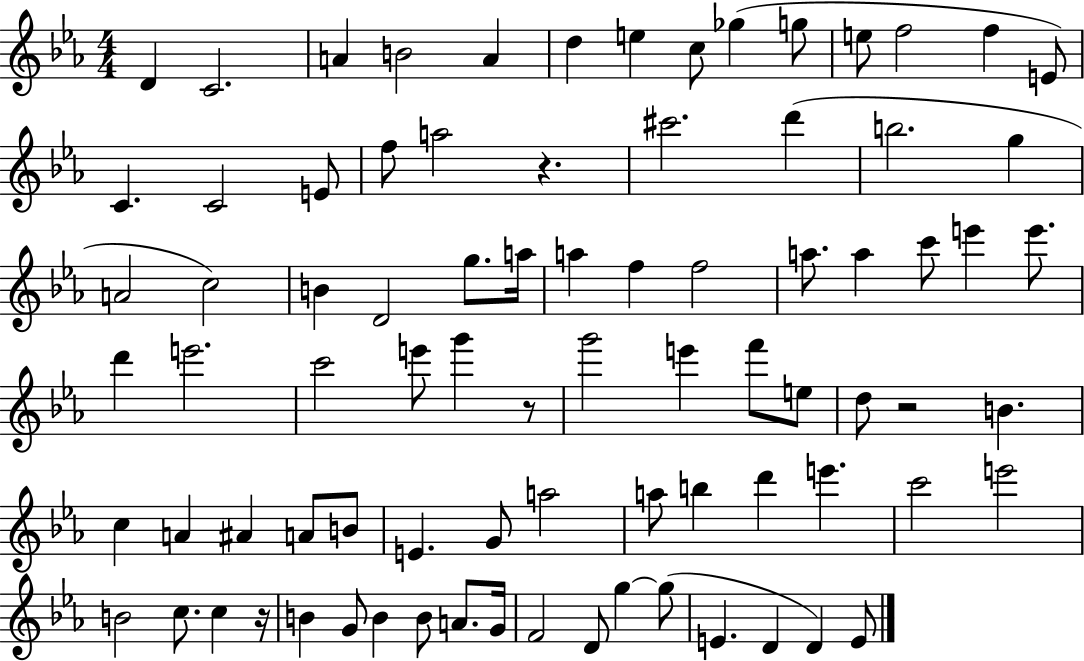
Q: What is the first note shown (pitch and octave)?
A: D4